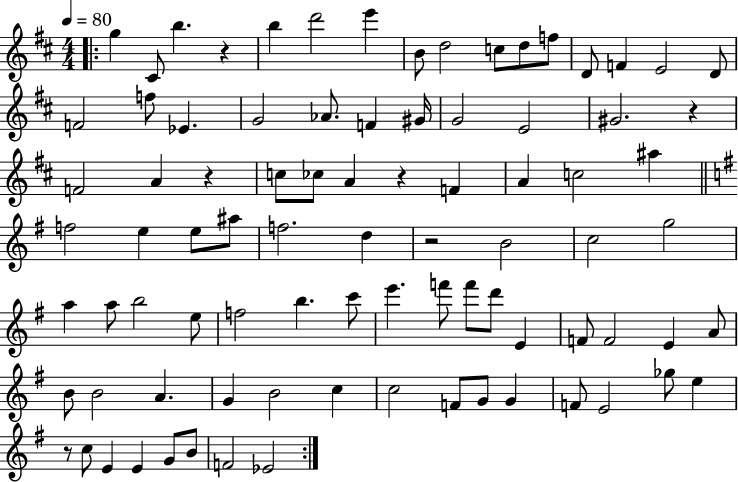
X:1
T:
M:4/4
L:1/8
Q:1/4=80
K:D
|: g2 C b3 z2 | b2 d'4 e'2 | B d4 =c d =f | D =F2 E4 D |
=F4 =f _E3 | G4 _A3/2 =F2 ^G/2 | G4 E4 | ^G6 z2 |
=F4 A2 z2 | =c _c A2 z2 =F2 | A2 =c4 ^a2 ||
K:G
=f4 e2 e ^a | =f6 d2 | z4 B4 | c4 g4 |
a2 a b4 e | =f4 b3 c' | e'3 =f' =f' d' E2 | =F =F4 E2 A |
B B4 A3 | G2 B4 c2 | c4 =F G G2 | =F E4 _g e2 |
z c E2 E2 G B | =F4 _E4 :|